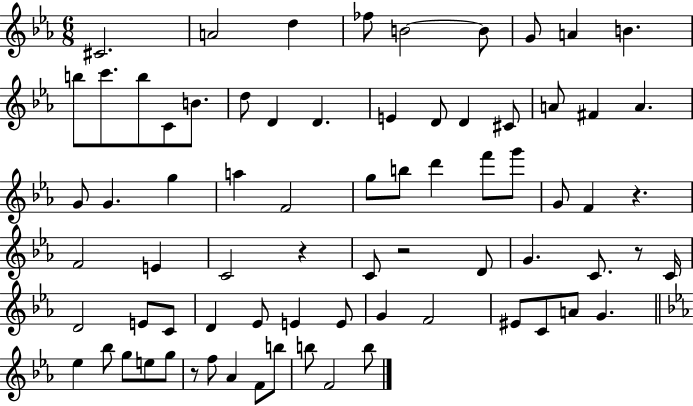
{
  \clef treble
  \numericTimeSignature
  \time 6/8
  \key ees \major
  cis'2. | a'2 d''4 | fes''8 b'2~ b'8 | g'8 a'4 b'4. | \break b''8 c'''8. b''8 c'8 b'8. | d''8 d'4 d'4. | e'4 d'8 d'4 cis'8 | a'8 fis'4 a'4. | \break g'8 g'4. g''4 | a''4 f'2 | g''8 b''8 d'''4 f'''8 g'''8 | g'8 f'4 r4. | \break f'2 e'4 | c'2 r4 | c'8 r2 d'8 | g'4. c'8. r8 c'16 | \break d'2 e'8 c'8 | d'4 ees'8 e'4 e'8 | g'4 f'2 | eis'8 c'8 a'8 g'4. | \break \bar "||" \break \key ees \major ees''4 bes''8 g''8 e''8 g''8 | r8 f''8 aes'4 f'8 b''8 | b''8 f'2 b''8 | \bar "|."
}